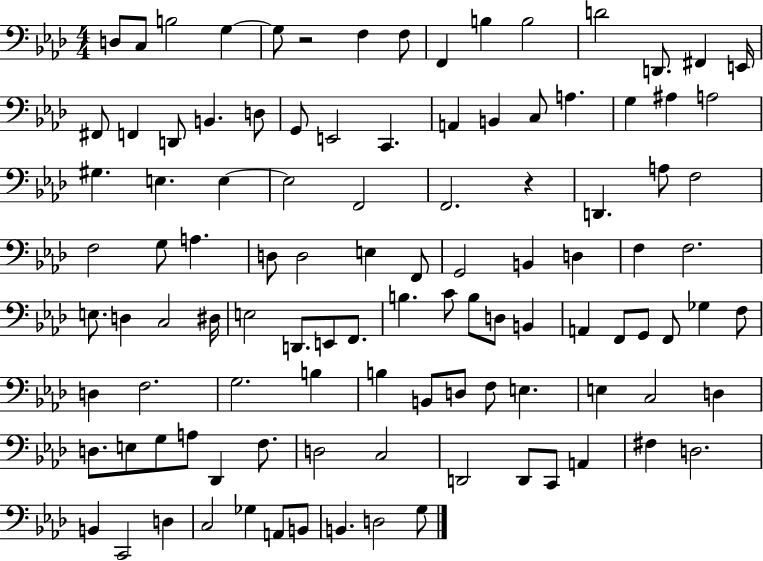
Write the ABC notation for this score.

X:1
T:
M:4/4
L:1/8
K:Ab clef=bass
=D, C, =B,4 G,2- | G, z4 F,2 F, | F,,2 =B,2 =B,4 | =D4 =D,,3/2 ^F,,2 =E,,/2 |
^F,, =F,,2 =D,, =B,,3 =D, | G,, =E,,4 C,,3 | =A,,2 =B,,2 C, =A,3 | G,2 ^A,2 =A,4 |
^G,3 =E,3 =E,2- | =E,4 F,,4 | F,,6 z2 | =D,,3 =A, F,4 |
F,4 G, =A,3 | =D, =D,4 =E,2 F,, | G,,4 =B,,2 =D,2 | F,2 F,6 |
=E,3/2 =D,2 C,4 ^D,/2 | =E,4 =D,,3/2 =E,, F,,3/2 | =B,3 C =B, =D, =B,,2 | =A,,2 F,, G,, F,, _G,2 F, |
=D,2 F,6 | G,6 =B,2 | =B,2 =B,, =D, F, =E,3 | =E,2 C,4 =D,2 |
=D,3/2 =E, G, =A, _D,,2 F,3/2 | =D,4 C,4 | =D,,4 =D,, C,, =A,,2 | ^F,2 =D,6 |
=B,,2 C,,4 =D,2 | C,4 _G,2 =A,, =B,, | =B,,3 =D,4 G, |]